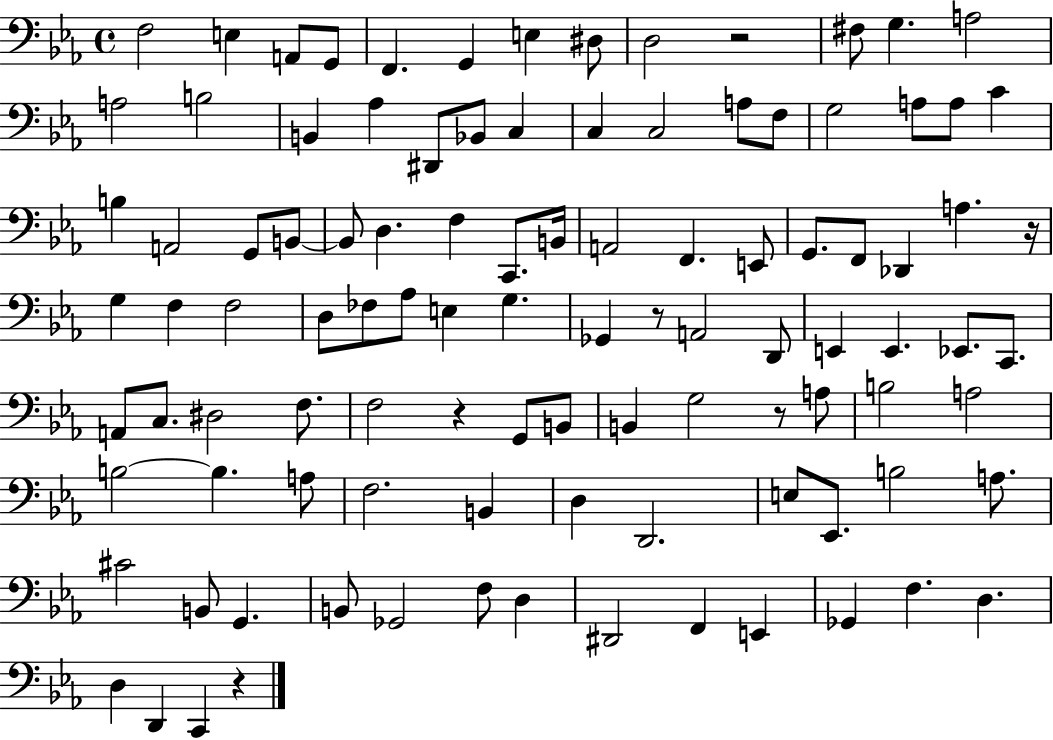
{
  \clef bass
  \time 4/4
  \defaultTimeSignature
  \key ees \major
  f2 e4 a,8 g,8 | f,4. g,4 e4 dis8 | d2 r2 | fis8 g4. a2 | \break a2 b2 | b,4 aes4 dis,8 bes,8 c4 | c4 c2 a8 f8 | g2 a8 a8 c'4 | \break b4 a,2 g,8 b,8~ | b,8 d4. f4 c,8. b,16 | a,2 f,4. e,8 | g,8. f,8 des,4 a4. r16 | \break g4 f4 f2 | d8 fes8 aes8 e4 g4. | ges,4 r8 a,2 d,8 | e,4 e,4. ees,8. c,8. | \break a,8 c8. dis2 f8. | f2 r4 g,8 b,8 | b,4 g2 r8 a8 | b2 a2 | \break b2~ b4. a8 | f2. b,4 | d4 d,2. | e8 ees,8. b2 a8. | \break cis'2 b,8 g,4. | b,8 ges,2 f8 d4 | dis,2 f,4 e,4 | ges,4 f4. d4. | \break d4 d,4 c,4 r4 | \bar "|."
}